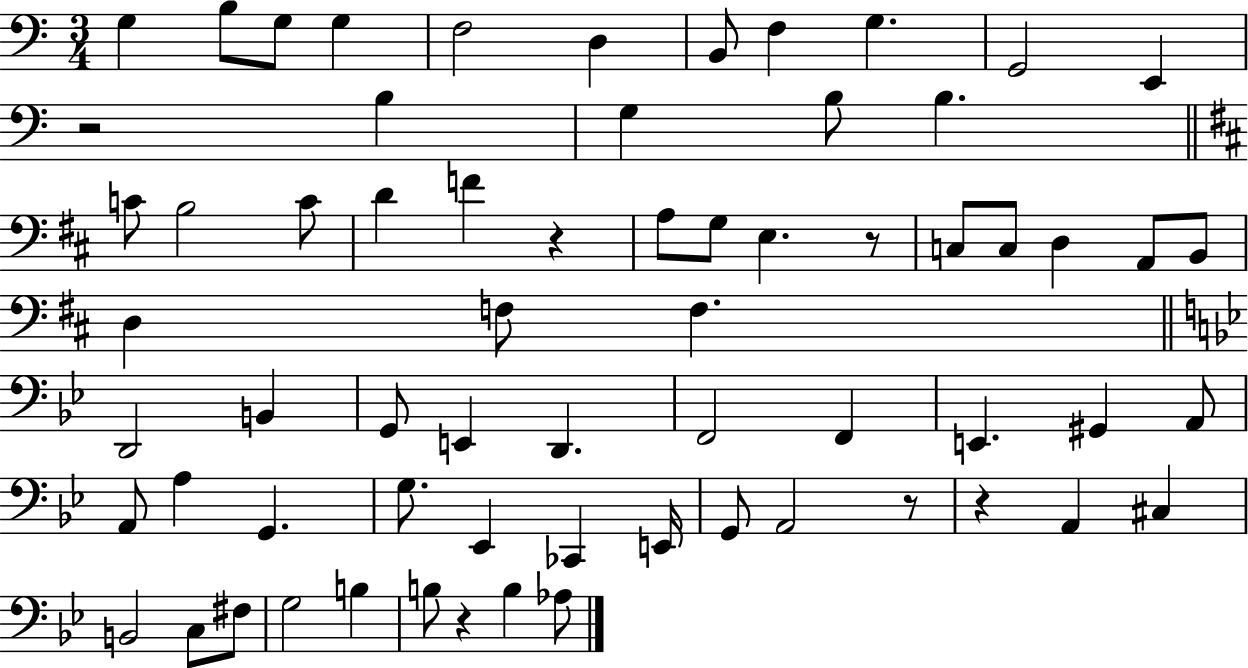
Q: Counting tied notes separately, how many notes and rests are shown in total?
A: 66